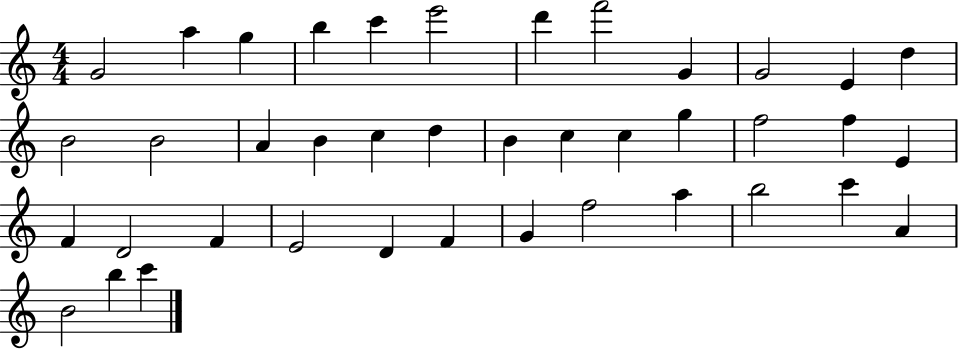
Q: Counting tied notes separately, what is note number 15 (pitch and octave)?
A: A4